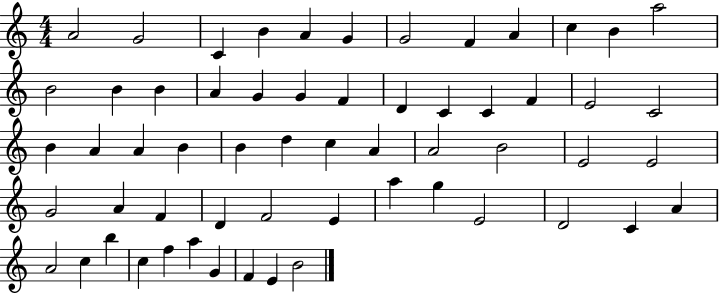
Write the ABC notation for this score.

X:1
T:
M:4/4
L:1/8
K:C
A4 G4 | C2 B2 A2 G2 | G4 F2 A2 | c2 B2 a4 |
B4 B2 B2 | A2 G2 G2 F2 | D2 C2 C2 F2 | E4 C4 |
B2 A2 A2 B2 | B2 d2 c2 A2 | A4 B4 | E4 E4 |
G4 A2 F2 | D2 F4 E2 | a2 g2 E4 | D4 C2 A2 |
A4 c2 b2 | c2 f2 a2 G2 | F2 E2 B4 |]